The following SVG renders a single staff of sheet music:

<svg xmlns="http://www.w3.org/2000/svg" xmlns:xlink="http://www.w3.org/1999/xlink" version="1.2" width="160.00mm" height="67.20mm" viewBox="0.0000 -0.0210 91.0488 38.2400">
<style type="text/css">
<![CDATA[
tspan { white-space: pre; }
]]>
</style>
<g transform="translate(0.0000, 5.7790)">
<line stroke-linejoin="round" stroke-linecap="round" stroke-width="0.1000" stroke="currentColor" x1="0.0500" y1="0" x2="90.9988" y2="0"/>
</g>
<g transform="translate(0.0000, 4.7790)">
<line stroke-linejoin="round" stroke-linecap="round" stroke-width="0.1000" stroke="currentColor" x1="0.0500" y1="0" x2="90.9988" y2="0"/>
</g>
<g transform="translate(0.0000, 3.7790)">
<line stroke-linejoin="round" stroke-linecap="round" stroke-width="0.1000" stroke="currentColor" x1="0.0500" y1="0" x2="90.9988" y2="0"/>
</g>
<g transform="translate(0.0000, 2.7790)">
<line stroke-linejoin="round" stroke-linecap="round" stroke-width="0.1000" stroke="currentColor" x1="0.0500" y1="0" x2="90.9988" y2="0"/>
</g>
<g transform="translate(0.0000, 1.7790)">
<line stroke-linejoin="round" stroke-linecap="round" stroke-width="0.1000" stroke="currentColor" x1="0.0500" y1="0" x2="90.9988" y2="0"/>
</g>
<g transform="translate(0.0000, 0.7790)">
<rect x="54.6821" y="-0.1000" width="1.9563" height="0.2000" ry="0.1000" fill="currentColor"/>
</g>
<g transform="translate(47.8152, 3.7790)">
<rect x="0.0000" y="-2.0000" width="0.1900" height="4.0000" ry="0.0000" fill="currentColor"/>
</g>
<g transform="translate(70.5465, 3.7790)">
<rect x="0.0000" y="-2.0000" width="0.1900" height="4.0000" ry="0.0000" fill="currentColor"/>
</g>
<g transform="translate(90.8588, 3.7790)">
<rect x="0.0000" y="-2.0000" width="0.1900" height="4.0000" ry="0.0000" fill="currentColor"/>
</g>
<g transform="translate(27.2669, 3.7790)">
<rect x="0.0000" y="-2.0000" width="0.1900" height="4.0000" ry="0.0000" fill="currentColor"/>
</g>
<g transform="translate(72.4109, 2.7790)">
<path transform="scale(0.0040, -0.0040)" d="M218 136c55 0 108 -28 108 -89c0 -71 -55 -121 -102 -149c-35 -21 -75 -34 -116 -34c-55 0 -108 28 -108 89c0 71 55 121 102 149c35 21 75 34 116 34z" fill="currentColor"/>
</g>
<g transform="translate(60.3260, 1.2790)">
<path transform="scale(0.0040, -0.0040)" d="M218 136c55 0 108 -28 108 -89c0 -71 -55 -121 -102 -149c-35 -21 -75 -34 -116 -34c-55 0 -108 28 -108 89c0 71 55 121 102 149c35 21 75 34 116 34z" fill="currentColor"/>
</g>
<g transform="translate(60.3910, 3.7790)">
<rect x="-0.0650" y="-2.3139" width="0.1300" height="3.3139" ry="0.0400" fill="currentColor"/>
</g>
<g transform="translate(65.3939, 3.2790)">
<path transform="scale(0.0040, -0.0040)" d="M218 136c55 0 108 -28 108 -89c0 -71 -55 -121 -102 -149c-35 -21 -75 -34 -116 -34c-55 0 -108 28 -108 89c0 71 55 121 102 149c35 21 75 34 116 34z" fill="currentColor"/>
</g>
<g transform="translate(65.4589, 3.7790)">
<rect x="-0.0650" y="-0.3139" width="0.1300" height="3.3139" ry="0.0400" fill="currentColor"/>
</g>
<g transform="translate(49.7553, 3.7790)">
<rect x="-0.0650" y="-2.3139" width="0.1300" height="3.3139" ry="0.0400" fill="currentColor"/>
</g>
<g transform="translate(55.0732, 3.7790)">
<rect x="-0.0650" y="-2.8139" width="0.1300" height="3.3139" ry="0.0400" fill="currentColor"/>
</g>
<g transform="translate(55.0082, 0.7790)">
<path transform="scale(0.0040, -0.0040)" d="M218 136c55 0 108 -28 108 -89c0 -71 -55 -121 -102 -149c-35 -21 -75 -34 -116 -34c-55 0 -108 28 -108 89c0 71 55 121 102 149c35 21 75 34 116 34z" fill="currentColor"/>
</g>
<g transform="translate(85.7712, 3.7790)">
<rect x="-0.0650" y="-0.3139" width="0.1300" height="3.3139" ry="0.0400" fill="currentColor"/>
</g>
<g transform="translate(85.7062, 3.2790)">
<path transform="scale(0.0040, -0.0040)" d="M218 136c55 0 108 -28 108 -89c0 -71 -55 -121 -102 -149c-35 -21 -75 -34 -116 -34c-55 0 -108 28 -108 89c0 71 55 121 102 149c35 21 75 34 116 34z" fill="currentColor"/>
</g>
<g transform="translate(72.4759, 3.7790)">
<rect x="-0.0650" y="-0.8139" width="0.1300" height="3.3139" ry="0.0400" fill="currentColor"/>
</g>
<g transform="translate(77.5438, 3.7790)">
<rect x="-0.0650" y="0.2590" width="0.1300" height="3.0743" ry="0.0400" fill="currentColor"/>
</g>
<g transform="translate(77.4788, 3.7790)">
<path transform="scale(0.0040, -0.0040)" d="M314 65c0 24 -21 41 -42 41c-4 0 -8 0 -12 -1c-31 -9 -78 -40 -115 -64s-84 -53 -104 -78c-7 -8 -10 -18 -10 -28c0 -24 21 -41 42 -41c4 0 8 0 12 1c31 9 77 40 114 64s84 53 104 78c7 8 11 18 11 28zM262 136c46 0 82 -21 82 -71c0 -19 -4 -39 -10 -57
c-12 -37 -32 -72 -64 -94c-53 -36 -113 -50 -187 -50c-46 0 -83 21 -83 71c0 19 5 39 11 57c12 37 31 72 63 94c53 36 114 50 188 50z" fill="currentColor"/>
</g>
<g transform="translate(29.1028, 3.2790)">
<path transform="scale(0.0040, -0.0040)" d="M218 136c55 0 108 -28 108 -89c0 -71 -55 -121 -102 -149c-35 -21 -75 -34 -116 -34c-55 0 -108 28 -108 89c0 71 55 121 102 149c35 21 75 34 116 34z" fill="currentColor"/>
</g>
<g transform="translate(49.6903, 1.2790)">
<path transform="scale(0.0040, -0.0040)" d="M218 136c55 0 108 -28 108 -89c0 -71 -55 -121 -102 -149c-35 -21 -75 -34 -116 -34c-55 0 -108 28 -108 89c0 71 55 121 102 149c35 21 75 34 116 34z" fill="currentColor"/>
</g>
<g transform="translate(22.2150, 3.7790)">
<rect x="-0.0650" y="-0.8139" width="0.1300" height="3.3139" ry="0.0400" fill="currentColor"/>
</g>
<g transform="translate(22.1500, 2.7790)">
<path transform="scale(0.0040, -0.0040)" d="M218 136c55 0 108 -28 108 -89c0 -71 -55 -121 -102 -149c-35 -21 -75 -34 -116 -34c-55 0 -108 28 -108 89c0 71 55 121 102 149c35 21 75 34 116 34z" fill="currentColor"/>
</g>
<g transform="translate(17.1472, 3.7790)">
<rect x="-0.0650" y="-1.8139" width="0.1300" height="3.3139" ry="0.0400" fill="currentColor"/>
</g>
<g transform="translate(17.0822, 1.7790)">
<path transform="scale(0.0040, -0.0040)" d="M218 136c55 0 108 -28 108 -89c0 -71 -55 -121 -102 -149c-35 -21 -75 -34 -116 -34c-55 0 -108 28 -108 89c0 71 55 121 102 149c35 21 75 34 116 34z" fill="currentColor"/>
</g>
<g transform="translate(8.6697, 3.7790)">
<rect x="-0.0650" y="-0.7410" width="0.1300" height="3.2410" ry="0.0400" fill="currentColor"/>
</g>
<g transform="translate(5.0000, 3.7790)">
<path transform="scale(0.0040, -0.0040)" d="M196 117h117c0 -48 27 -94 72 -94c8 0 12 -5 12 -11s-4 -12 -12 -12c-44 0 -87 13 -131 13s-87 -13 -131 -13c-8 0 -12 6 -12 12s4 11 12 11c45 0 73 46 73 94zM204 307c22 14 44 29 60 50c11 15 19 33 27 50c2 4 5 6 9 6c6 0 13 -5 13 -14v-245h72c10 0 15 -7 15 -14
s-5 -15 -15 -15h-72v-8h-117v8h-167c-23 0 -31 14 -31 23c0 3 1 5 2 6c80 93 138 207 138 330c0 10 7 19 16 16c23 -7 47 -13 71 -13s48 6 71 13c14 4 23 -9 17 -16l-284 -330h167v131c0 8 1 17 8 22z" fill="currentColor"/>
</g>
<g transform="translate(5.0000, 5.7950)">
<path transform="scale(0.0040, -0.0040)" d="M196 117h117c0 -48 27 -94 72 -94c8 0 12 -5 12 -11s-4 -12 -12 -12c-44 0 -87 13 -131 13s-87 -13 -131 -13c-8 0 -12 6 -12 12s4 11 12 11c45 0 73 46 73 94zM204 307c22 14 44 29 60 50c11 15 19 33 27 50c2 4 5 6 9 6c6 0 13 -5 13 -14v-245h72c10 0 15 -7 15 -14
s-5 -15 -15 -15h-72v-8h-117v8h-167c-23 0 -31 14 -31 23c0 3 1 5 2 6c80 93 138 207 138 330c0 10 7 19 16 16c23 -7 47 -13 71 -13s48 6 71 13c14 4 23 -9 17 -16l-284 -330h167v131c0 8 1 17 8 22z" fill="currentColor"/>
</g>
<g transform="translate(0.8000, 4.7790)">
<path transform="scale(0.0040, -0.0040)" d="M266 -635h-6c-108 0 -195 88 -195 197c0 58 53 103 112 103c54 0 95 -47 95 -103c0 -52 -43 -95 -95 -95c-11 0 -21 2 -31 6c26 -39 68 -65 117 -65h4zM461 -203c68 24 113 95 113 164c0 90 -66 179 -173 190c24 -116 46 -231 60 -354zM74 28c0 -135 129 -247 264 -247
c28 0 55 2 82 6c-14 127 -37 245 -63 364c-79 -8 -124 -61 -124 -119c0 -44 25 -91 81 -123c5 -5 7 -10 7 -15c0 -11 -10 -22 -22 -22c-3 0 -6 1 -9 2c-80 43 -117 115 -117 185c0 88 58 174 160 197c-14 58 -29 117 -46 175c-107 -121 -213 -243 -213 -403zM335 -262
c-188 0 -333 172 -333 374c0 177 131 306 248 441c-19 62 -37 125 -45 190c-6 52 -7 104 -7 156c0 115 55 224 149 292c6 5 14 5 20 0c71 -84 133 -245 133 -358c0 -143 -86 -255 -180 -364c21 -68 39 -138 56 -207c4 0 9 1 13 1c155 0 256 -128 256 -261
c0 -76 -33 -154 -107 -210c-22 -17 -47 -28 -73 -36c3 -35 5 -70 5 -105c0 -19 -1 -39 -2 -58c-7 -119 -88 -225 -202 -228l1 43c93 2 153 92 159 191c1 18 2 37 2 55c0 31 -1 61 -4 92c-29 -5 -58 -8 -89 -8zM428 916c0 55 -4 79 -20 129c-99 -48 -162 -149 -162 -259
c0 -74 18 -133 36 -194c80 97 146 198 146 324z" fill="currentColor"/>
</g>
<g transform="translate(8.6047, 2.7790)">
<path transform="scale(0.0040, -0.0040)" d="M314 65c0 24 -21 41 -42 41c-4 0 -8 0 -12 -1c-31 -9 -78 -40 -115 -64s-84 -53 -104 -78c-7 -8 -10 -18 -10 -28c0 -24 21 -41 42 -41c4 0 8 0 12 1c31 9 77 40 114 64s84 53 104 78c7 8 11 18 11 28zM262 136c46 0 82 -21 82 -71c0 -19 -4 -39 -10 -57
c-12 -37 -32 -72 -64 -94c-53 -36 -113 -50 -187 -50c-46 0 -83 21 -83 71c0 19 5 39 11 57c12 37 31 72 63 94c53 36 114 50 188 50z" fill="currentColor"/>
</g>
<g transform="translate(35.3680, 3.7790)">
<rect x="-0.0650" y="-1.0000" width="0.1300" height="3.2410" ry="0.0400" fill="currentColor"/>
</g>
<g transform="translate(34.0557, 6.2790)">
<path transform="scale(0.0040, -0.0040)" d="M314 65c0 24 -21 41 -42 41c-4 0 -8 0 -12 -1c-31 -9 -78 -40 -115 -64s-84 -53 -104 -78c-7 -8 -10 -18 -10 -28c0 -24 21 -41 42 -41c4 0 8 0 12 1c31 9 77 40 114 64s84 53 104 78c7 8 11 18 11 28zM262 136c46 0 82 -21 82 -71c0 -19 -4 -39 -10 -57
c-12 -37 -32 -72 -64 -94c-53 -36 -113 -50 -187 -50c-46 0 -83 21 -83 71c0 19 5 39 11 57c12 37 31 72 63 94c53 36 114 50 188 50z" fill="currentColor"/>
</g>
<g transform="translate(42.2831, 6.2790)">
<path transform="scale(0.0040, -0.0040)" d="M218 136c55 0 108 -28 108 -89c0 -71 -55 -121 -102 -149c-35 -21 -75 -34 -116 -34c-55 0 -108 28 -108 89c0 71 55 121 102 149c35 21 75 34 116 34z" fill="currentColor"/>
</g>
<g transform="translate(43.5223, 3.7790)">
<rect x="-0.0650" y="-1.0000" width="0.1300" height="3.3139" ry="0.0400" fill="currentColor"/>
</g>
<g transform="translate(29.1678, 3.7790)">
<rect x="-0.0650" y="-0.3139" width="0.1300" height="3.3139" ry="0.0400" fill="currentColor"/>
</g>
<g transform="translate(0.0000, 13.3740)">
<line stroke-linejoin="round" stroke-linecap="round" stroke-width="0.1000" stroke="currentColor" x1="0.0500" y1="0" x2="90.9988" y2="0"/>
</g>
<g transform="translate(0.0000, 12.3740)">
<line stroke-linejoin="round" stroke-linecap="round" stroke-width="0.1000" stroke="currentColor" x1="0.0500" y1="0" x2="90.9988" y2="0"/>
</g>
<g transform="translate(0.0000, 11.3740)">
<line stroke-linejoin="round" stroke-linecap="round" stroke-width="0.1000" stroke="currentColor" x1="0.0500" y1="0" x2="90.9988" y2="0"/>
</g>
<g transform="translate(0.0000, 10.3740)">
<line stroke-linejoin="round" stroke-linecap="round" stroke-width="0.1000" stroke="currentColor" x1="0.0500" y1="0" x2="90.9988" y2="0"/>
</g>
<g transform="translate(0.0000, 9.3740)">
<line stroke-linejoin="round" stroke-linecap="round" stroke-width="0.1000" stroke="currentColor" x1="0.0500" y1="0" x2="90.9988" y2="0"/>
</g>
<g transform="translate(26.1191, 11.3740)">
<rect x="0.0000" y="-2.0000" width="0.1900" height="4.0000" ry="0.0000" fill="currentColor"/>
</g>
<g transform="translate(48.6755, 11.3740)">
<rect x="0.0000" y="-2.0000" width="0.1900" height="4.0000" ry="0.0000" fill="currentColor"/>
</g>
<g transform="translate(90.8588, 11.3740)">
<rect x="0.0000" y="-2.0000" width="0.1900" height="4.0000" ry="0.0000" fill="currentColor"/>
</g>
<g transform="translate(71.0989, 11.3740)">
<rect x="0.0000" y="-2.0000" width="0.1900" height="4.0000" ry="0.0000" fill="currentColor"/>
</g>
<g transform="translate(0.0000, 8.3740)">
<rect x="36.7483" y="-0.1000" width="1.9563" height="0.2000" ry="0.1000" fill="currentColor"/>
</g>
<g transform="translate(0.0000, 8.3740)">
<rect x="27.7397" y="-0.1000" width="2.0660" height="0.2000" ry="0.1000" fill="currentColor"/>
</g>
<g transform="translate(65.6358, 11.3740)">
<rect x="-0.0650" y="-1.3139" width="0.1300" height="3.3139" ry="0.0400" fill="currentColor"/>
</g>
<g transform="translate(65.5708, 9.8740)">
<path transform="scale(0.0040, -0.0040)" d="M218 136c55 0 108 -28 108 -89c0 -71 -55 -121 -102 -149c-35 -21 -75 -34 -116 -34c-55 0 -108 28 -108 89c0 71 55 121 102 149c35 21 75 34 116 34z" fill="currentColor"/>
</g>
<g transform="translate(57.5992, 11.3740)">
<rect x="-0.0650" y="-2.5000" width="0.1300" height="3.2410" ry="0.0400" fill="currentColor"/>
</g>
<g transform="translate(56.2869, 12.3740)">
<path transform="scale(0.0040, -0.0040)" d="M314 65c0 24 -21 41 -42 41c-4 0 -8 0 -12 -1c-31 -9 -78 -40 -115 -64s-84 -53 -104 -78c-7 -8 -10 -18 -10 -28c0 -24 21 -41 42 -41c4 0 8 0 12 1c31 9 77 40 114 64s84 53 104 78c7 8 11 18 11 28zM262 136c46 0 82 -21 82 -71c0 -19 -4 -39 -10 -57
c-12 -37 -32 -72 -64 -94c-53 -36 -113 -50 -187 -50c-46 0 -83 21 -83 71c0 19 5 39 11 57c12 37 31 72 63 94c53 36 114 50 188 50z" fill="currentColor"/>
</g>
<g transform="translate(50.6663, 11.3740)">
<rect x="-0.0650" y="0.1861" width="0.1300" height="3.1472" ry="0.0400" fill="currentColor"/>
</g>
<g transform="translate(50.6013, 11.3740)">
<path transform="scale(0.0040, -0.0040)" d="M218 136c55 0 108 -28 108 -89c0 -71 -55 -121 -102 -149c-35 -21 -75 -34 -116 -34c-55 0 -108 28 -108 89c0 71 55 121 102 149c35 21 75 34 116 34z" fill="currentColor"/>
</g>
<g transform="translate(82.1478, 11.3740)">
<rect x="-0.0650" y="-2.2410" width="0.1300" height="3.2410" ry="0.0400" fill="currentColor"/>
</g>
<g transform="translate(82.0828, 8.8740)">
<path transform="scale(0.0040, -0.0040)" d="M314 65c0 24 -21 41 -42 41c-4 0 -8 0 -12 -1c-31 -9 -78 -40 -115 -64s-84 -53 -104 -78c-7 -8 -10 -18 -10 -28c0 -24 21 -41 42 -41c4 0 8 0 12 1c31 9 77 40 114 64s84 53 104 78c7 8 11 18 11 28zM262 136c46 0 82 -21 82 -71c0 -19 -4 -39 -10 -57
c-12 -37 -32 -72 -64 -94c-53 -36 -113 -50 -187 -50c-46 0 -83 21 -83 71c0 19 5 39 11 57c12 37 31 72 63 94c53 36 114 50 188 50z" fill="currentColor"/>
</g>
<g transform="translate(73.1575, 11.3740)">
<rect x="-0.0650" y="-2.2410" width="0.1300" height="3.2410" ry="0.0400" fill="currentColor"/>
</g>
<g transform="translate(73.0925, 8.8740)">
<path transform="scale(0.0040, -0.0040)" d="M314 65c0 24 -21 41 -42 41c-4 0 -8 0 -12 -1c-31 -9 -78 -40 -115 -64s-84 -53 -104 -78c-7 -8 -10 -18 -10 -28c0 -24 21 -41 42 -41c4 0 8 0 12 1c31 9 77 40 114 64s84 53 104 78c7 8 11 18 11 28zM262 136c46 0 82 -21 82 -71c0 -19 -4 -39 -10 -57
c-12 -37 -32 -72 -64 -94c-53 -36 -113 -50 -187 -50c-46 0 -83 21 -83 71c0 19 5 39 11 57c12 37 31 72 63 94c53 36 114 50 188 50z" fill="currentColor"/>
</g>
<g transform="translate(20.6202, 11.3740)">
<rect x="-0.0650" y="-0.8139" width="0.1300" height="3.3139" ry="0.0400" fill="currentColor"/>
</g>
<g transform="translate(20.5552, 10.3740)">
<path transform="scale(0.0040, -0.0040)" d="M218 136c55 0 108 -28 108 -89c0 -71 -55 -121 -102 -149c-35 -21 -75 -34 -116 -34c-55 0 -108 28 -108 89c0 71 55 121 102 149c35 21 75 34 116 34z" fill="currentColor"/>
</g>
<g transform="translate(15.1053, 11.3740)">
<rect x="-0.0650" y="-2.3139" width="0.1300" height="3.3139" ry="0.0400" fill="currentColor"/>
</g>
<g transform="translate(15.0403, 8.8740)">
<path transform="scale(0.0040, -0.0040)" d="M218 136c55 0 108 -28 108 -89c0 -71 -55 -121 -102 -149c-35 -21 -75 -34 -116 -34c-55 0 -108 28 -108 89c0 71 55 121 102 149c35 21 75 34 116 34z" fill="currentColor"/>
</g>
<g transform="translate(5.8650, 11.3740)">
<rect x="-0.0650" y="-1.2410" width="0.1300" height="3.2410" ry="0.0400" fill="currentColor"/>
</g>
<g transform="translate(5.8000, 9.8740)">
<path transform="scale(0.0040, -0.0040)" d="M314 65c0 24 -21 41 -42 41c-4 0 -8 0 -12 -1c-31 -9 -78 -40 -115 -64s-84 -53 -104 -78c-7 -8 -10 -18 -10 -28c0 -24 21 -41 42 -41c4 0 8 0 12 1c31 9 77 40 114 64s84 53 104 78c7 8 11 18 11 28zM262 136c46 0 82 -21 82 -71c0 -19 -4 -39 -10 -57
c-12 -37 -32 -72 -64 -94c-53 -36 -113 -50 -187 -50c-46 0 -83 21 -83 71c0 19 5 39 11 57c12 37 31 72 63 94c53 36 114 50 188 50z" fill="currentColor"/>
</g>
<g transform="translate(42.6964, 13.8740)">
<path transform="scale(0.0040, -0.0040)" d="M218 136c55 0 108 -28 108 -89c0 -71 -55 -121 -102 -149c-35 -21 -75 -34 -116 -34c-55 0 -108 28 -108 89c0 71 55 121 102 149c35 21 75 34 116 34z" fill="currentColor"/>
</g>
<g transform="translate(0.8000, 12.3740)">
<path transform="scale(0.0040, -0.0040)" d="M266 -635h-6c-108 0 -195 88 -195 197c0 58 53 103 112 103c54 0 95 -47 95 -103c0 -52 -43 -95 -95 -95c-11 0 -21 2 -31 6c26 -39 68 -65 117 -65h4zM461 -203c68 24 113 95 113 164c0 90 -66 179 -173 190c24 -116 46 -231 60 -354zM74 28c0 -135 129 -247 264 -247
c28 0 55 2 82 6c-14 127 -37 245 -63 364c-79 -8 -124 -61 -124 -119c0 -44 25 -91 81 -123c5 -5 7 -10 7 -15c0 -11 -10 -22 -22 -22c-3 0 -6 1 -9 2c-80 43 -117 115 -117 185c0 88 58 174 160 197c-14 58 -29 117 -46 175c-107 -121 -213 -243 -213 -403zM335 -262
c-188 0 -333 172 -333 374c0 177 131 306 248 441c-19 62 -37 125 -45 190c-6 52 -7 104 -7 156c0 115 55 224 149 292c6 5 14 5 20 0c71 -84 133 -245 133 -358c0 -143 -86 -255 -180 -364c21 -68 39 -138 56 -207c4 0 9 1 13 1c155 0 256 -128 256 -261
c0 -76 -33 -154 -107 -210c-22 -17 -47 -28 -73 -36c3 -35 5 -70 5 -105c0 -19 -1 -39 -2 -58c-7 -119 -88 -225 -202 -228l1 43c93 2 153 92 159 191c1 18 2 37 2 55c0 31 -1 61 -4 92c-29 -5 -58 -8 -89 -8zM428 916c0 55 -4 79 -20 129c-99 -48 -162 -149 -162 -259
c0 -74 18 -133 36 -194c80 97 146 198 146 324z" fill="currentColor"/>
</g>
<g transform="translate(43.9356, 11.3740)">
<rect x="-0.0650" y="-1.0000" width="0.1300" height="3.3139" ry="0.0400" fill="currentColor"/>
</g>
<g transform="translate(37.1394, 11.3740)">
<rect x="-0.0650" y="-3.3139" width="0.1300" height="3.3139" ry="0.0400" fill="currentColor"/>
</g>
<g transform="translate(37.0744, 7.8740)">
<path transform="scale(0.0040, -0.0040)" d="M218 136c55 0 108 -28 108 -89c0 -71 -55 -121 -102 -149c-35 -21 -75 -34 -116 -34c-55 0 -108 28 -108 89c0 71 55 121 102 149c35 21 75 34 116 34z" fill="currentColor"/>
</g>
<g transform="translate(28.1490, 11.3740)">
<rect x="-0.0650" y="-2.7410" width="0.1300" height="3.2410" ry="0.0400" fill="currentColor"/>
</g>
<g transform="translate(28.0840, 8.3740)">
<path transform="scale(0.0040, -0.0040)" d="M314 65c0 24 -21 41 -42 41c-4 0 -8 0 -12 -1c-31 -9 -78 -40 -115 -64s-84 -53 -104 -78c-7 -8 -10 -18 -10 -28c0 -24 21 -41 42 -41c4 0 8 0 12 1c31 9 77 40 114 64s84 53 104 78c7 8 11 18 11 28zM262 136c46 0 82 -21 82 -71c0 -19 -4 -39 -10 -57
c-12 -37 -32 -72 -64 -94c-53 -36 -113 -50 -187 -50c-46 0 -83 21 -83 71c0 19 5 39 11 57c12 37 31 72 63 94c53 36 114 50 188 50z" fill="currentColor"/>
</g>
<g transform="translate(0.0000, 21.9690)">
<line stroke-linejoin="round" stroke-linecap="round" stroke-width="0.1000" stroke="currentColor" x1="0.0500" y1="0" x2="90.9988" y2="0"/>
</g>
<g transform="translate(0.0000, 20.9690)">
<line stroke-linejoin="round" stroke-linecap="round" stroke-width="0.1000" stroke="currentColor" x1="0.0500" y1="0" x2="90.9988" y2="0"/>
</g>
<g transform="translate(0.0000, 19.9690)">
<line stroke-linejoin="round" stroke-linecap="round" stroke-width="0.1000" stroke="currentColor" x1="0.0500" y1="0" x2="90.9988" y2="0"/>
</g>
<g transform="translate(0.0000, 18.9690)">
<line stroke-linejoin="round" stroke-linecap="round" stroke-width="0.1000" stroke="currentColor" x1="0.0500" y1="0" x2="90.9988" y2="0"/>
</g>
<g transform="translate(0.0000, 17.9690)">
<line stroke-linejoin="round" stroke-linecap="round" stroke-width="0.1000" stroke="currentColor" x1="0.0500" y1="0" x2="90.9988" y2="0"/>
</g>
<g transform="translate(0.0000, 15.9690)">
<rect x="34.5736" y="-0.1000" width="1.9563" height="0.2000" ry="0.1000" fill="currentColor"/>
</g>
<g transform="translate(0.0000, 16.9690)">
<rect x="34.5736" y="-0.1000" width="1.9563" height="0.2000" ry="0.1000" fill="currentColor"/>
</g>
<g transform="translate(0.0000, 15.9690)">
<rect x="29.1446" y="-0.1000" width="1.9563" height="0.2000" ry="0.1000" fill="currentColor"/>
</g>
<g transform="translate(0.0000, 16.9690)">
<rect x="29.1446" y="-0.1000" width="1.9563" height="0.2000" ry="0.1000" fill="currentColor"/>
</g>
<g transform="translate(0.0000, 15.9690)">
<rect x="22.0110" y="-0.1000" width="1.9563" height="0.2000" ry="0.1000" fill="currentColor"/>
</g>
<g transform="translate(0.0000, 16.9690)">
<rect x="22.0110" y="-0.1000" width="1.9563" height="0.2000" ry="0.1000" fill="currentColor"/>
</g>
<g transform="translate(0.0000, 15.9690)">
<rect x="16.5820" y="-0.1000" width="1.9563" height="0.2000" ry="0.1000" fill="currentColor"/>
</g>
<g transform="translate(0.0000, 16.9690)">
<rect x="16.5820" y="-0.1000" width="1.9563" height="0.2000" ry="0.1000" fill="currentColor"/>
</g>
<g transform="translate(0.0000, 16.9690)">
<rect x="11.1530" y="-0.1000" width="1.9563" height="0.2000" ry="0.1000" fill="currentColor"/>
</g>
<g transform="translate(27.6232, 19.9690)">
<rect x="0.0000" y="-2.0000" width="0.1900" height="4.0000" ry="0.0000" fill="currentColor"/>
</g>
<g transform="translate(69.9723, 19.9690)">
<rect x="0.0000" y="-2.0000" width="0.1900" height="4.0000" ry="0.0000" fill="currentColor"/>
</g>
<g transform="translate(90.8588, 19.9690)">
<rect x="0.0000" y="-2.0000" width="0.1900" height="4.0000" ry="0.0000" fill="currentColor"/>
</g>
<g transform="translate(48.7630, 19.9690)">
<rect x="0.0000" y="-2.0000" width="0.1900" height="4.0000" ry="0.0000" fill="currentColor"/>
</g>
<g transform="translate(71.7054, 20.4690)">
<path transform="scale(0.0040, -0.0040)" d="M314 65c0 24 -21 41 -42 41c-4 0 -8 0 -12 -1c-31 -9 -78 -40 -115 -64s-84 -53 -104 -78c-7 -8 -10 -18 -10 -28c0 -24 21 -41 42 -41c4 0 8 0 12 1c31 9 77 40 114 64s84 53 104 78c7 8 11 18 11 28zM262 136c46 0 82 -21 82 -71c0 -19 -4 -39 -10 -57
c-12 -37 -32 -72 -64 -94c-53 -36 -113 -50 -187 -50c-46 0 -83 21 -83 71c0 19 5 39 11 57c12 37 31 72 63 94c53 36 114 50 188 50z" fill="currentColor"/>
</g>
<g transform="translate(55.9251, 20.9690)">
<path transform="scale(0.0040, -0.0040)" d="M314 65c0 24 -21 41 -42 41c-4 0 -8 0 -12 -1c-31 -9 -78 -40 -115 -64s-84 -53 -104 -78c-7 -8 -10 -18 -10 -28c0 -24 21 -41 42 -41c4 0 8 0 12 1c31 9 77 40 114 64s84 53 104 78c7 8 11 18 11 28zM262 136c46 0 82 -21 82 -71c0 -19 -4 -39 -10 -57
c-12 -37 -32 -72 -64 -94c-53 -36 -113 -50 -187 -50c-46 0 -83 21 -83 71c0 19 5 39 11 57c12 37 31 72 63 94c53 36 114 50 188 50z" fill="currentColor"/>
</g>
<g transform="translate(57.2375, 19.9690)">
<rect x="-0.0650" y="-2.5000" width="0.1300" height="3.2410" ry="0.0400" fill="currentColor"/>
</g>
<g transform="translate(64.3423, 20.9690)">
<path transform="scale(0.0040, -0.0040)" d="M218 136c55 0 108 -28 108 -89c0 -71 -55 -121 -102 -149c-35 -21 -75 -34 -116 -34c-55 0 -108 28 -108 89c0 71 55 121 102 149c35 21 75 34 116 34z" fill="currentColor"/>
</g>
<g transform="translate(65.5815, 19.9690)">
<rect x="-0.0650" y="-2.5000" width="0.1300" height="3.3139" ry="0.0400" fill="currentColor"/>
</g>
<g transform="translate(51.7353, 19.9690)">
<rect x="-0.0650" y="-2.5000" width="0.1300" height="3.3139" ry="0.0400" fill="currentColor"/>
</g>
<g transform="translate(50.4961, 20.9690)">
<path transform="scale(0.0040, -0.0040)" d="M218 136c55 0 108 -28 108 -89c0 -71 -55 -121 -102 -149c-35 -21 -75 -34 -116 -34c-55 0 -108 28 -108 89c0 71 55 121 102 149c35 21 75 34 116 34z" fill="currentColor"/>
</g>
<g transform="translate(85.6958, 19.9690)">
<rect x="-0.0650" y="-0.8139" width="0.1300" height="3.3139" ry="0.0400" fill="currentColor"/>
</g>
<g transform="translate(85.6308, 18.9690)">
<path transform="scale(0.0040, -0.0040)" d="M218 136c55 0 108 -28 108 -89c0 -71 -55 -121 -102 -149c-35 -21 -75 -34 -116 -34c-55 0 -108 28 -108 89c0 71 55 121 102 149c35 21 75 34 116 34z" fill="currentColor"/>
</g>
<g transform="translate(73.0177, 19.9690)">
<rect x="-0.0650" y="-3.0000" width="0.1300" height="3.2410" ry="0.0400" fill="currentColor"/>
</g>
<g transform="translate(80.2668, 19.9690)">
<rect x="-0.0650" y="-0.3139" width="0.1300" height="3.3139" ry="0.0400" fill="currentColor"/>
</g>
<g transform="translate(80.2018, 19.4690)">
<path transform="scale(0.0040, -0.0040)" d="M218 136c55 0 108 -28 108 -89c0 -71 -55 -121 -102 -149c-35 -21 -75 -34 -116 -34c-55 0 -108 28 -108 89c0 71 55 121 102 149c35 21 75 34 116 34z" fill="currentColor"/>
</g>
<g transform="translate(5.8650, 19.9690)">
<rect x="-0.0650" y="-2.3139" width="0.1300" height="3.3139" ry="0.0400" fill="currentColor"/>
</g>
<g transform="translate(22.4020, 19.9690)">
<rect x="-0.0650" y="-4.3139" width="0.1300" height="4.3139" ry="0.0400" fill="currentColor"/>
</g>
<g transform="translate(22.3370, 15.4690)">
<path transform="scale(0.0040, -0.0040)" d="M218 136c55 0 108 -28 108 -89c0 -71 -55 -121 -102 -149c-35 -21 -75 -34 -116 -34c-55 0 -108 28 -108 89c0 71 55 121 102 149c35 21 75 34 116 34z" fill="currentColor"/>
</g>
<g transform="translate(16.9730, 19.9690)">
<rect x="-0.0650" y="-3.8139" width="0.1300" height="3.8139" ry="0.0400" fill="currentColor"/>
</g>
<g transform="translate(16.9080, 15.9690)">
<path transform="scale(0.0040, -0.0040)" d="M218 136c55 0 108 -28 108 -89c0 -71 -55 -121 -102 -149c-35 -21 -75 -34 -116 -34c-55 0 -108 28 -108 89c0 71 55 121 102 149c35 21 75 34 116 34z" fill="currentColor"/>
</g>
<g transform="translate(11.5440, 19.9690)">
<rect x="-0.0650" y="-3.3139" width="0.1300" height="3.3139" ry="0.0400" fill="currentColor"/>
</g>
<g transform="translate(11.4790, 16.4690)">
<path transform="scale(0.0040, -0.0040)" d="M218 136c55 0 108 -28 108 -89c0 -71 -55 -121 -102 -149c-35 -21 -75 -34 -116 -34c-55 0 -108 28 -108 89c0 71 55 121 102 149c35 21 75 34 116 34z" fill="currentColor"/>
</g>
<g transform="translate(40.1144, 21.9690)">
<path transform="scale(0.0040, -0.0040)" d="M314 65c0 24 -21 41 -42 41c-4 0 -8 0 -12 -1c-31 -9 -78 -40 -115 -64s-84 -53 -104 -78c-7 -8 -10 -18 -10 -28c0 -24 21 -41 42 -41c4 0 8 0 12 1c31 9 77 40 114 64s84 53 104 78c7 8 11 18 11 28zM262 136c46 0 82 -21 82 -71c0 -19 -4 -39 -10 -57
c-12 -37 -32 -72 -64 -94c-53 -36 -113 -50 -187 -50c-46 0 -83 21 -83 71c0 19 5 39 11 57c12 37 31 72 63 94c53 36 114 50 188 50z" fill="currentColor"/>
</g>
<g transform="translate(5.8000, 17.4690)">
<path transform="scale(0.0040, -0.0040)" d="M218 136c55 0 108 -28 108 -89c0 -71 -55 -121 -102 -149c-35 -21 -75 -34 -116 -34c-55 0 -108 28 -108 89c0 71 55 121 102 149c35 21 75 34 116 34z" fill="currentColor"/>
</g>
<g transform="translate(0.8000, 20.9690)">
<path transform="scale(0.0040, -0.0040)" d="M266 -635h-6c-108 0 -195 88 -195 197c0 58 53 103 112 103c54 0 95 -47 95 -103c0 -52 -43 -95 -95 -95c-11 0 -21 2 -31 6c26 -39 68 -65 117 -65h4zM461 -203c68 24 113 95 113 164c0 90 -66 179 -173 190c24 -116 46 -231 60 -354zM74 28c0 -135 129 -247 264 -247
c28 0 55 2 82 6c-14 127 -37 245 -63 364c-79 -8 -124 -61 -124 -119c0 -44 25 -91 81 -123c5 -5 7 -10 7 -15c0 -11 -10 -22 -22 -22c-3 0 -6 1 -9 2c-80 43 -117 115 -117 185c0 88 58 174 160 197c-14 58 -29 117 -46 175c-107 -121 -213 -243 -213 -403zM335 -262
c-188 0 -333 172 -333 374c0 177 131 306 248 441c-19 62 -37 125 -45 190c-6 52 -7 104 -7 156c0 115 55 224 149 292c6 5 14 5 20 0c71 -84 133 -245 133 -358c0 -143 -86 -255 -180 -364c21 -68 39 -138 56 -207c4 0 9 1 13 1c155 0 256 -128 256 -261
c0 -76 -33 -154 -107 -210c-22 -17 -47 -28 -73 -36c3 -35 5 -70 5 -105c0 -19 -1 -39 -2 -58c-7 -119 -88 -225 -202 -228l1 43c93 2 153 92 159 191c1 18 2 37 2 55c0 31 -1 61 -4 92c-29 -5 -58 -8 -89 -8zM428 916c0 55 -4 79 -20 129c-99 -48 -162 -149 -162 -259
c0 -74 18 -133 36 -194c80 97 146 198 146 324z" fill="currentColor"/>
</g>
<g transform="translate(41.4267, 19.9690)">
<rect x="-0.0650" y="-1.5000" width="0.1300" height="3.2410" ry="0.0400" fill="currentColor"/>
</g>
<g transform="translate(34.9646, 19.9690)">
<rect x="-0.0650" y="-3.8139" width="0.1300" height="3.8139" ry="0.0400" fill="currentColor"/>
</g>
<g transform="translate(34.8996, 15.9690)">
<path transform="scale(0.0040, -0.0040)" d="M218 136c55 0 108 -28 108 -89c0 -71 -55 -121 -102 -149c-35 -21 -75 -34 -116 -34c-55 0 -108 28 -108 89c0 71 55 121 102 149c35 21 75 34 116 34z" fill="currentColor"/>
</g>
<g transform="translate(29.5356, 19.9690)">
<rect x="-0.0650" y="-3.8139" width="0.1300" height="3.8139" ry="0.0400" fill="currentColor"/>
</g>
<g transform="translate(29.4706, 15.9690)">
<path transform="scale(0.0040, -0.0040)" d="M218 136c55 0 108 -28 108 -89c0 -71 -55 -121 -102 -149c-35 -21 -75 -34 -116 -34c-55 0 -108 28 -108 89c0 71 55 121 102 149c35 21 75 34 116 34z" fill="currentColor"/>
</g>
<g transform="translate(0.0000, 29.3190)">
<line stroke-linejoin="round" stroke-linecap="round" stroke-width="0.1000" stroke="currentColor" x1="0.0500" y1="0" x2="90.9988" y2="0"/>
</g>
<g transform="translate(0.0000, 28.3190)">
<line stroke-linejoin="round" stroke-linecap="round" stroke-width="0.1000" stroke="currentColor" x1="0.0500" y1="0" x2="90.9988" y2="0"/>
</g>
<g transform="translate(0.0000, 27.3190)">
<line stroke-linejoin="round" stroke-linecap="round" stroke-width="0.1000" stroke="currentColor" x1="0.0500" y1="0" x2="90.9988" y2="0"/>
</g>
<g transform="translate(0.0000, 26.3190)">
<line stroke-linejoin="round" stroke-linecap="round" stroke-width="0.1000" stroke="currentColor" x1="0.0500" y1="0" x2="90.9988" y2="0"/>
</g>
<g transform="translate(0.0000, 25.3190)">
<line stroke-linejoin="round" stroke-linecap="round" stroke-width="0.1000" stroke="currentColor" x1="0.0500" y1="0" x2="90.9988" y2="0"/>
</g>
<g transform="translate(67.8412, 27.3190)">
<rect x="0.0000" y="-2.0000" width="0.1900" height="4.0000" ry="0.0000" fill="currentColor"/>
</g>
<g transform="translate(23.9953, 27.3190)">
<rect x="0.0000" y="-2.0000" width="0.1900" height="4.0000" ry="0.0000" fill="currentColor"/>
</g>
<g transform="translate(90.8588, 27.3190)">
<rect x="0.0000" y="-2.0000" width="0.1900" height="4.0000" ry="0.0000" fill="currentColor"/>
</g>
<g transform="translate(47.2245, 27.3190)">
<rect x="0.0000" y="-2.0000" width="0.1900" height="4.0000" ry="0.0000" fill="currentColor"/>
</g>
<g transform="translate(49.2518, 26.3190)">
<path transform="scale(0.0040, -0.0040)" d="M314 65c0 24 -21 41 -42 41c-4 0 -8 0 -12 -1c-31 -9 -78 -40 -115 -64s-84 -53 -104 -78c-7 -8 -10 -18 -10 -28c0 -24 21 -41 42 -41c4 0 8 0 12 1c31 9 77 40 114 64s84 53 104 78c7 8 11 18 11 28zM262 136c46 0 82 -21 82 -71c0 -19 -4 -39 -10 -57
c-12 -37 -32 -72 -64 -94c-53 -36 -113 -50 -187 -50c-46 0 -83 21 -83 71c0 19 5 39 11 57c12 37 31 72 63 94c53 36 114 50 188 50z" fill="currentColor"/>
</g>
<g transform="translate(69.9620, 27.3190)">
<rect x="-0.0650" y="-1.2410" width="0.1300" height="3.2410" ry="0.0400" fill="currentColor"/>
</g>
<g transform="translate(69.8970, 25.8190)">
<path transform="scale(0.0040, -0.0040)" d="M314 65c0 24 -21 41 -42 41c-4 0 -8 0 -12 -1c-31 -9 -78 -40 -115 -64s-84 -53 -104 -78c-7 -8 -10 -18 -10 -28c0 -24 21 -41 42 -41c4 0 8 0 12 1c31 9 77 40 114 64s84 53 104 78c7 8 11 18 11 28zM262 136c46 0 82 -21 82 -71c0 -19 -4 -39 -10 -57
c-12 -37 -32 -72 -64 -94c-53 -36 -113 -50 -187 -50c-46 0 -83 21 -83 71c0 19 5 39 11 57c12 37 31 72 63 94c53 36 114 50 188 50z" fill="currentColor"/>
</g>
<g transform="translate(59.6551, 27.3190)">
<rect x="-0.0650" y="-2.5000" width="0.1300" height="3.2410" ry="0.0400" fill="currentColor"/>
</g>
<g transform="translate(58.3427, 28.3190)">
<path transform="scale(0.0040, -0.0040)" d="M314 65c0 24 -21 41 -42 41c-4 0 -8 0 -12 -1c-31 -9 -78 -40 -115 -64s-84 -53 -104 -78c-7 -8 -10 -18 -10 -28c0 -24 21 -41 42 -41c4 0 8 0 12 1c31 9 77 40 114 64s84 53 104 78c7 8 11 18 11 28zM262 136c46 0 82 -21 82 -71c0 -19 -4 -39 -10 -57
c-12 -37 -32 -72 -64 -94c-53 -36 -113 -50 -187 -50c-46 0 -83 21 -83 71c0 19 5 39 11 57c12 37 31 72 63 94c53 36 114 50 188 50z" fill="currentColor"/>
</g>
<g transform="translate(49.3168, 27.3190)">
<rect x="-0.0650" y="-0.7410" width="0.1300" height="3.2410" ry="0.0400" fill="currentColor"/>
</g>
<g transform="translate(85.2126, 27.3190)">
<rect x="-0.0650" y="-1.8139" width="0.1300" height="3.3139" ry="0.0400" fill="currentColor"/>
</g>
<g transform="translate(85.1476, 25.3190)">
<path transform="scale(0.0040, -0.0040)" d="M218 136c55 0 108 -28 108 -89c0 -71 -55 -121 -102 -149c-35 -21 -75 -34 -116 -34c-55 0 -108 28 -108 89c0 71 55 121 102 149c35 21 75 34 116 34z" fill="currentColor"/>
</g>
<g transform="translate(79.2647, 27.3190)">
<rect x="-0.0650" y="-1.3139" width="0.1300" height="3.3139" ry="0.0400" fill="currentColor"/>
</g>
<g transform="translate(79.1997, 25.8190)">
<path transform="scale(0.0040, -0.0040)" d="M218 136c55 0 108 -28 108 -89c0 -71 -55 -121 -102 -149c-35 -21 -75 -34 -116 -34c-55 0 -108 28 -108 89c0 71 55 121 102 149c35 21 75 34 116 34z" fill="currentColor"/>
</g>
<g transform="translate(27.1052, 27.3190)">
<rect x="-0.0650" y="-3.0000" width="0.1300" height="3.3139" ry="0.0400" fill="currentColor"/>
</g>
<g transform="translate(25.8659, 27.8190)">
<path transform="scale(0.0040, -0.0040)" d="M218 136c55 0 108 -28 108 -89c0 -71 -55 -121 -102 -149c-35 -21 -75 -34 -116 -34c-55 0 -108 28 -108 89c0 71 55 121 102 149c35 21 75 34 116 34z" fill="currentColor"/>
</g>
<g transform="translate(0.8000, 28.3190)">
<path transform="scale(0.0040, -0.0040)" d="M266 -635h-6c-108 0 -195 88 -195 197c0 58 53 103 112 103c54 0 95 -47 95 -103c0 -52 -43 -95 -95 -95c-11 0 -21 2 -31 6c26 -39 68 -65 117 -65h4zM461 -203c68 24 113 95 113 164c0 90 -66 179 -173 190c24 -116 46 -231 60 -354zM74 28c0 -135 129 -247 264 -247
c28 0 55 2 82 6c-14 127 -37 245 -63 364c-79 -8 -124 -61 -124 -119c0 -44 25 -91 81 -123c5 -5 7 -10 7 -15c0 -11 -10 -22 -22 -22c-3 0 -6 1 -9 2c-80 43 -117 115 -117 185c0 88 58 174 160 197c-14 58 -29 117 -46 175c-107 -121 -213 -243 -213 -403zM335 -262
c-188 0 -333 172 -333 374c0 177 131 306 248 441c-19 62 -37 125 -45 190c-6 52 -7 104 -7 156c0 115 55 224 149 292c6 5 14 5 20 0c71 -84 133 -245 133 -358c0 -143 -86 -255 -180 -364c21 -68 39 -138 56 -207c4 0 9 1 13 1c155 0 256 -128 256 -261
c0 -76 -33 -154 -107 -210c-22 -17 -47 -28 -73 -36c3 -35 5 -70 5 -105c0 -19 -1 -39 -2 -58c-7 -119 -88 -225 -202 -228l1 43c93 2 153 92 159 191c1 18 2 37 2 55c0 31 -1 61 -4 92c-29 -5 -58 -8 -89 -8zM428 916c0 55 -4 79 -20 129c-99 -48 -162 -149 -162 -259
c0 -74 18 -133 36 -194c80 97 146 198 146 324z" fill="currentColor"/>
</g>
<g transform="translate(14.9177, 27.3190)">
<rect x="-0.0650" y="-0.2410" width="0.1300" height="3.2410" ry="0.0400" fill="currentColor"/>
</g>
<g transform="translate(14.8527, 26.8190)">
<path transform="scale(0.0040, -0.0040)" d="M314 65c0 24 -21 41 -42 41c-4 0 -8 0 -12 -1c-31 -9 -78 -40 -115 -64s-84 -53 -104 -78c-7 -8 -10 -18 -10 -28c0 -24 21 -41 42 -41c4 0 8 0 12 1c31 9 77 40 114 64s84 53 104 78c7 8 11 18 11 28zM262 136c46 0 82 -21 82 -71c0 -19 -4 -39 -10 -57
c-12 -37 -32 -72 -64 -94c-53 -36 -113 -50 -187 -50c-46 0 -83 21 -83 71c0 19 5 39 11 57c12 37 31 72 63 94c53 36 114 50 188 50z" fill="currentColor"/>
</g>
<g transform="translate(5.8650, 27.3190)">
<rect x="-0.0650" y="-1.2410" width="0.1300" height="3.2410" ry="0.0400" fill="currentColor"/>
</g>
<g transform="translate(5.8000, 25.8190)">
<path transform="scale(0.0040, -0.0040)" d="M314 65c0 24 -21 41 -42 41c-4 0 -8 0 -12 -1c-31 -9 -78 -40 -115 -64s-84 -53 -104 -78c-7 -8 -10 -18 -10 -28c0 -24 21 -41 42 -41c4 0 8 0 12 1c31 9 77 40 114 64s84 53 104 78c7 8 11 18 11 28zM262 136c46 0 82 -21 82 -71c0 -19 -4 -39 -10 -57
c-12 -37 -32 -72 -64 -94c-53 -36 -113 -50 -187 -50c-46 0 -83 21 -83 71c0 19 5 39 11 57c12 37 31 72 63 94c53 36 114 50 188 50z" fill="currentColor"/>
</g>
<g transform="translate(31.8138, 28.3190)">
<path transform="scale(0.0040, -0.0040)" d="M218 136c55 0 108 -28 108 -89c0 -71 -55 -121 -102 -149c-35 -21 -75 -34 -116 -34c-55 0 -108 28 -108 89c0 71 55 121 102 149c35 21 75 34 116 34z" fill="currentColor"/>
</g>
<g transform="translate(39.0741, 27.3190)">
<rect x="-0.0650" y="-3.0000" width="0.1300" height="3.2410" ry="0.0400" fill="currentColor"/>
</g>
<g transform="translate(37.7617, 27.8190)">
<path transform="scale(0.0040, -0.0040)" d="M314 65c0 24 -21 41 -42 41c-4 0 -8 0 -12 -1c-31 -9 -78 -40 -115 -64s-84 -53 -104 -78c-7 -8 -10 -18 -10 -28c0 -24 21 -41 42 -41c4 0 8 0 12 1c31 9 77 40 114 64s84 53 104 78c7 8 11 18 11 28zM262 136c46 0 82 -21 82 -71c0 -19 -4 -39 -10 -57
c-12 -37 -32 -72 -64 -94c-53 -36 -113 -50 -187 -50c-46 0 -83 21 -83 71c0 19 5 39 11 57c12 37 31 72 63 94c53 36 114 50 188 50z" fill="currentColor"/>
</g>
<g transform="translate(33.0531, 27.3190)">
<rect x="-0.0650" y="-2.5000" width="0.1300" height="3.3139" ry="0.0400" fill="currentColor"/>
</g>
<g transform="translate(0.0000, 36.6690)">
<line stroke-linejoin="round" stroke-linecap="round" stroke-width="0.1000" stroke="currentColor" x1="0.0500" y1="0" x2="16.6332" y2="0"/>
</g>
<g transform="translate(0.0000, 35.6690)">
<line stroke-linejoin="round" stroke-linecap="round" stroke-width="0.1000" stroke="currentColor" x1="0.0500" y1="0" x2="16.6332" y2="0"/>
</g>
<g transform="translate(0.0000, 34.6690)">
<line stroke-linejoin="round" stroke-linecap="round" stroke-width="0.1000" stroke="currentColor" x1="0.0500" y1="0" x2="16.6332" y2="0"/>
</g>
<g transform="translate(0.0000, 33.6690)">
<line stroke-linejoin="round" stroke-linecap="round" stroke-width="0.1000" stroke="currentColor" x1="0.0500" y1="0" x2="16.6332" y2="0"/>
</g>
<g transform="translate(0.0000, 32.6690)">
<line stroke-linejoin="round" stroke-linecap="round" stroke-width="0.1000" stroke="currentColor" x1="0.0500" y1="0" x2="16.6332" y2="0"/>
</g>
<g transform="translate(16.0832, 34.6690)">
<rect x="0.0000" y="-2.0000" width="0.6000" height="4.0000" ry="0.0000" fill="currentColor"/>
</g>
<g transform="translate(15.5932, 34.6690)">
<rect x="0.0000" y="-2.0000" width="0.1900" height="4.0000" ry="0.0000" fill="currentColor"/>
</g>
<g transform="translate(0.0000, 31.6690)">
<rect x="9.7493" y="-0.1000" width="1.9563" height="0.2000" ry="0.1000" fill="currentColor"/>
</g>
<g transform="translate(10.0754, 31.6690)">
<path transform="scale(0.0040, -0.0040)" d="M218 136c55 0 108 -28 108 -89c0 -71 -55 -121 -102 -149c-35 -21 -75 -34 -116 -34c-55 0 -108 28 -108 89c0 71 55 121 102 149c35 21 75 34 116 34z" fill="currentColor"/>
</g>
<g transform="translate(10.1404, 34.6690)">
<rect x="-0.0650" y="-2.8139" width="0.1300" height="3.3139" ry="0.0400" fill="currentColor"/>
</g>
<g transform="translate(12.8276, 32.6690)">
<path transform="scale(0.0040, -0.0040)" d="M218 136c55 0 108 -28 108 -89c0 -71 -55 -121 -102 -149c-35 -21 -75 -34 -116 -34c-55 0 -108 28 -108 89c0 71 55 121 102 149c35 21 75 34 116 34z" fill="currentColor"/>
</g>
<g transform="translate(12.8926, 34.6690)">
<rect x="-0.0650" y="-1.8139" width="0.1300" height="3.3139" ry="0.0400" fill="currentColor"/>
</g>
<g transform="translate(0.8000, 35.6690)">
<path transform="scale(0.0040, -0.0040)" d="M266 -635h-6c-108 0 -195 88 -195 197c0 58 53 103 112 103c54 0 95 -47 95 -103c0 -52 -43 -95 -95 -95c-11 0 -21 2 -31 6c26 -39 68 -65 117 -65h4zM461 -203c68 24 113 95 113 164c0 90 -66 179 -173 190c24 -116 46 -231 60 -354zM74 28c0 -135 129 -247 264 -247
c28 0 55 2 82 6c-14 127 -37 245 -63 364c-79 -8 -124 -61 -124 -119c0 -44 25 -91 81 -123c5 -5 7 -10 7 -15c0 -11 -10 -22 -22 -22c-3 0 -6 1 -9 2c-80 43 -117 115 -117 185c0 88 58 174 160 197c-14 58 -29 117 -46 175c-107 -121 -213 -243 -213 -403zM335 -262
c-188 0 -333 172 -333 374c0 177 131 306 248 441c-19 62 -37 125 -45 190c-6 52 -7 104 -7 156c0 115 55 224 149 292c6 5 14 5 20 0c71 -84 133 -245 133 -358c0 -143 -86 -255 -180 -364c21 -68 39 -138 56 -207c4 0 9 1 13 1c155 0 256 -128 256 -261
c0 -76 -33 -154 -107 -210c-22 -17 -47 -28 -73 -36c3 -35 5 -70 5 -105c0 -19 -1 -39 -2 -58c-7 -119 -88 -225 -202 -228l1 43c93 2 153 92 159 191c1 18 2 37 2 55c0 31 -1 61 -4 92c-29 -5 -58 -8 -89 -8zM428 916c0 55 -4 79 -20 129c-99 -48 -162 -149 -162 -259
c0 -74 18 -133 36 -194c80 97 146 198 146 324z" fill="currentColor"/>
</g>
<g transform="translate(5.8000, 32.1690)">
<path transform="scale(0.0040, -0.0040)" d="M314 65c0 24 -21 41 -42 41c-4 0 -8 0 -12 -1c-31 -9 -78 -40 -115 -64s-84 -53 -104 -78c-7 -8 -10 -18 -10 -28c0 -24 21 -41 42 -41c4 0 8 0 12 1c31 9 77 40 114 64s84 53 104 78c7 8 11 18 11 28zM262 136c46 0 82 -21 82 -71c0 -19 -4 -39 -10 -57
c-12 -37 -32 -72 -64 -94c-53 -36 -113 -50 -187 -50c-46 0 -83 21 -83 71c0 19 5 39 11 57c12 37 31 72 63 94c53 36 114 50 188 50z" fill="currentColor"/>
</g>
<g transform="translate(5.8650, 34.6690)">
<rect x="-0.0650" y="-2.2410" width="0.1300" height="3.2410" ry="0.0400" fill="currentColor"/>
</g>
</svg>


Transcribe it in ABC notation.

X:1
T:
M:4/4
L:1/8
K:C
d4 f2 d2 | c2 D4 D2 | g2 a2 g2 c2 | d2 B4 c2 |
e4 g2 d2 | a4 b2 D2 | B2 G4 e2 | g4 g4 |
g2 b2 c'2 d'2 | c'2 c'2 E4 | G2 G4 G2 | A4 c2 d2 |
e4 c4 | A2 G2 A4 | d4 G4 | e4 e2 f2 |
g4 a2 f2 |]